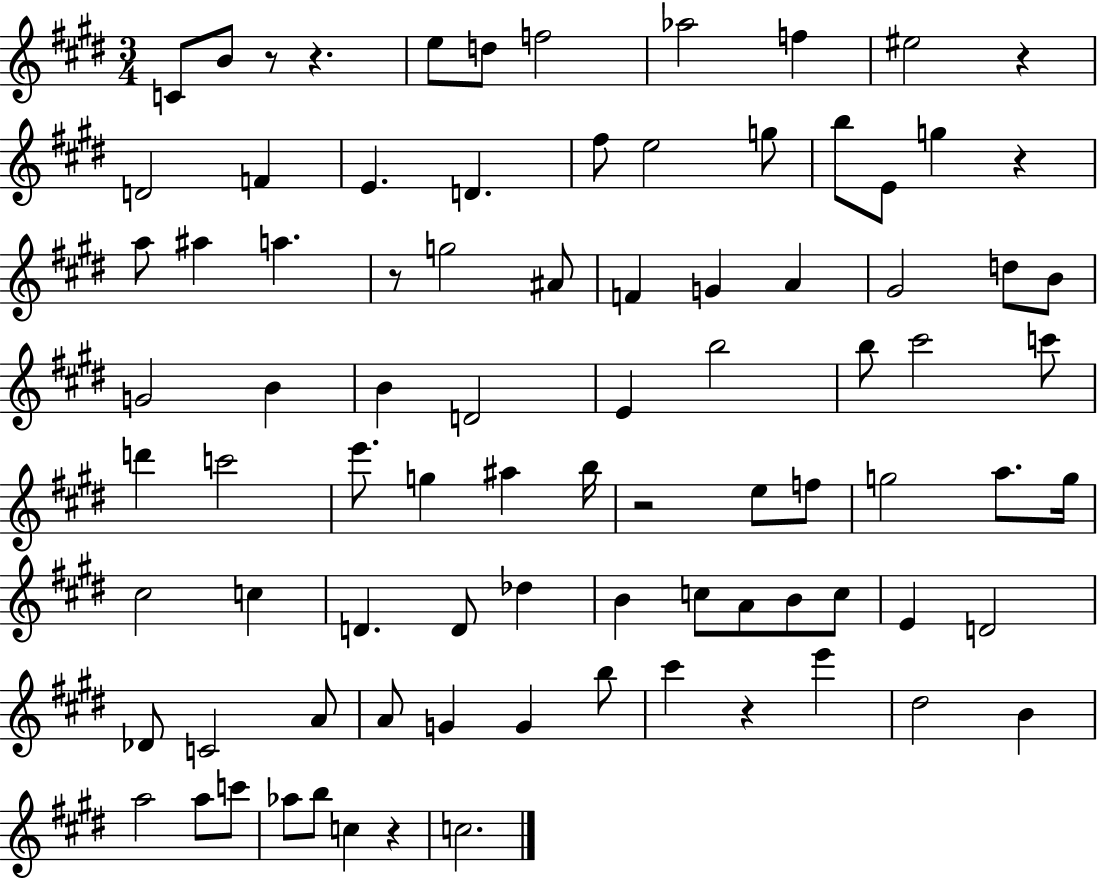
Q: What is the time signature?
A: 3/4